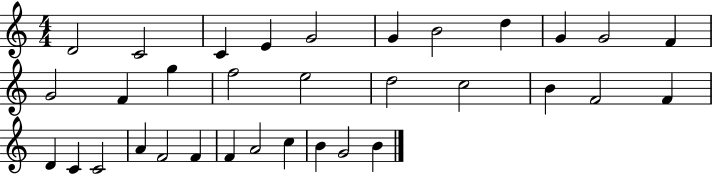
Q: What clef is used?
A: treble